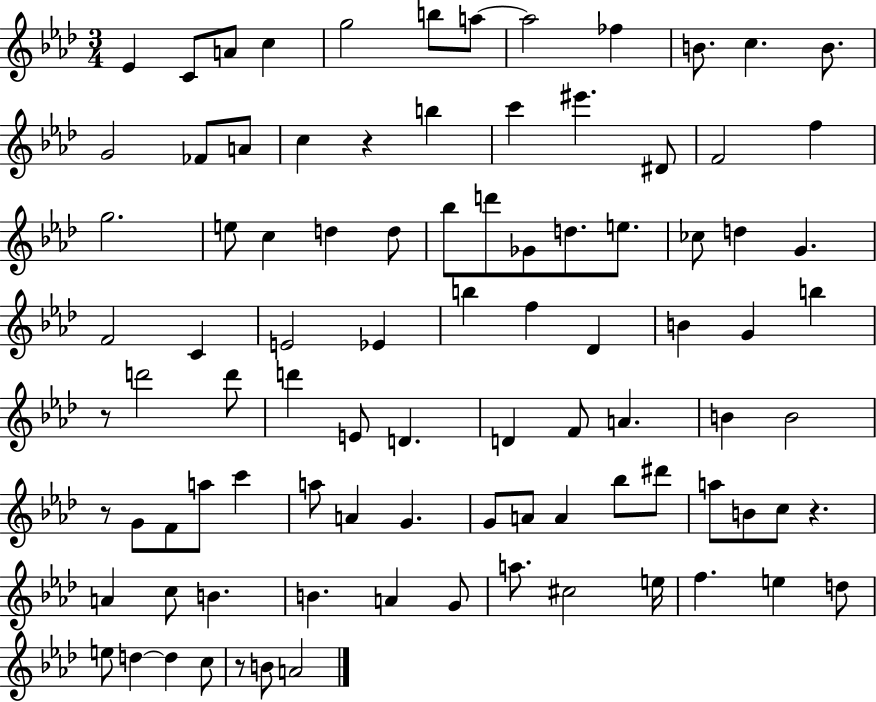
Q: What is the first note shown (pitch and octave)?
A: Eb4